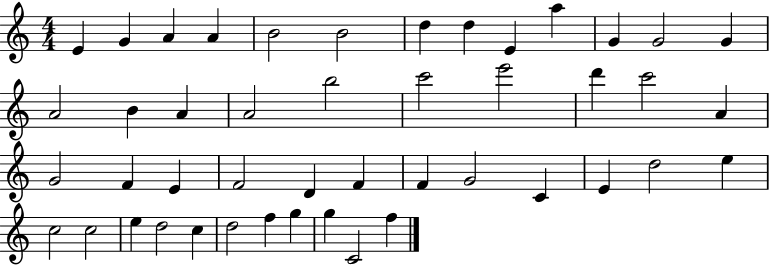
E4/q G4/q A4/q A4/q B4/h B4/h D5/q D5/q E4/q A5/q G4/q G4/h G4/q A4/h B4/q A4/q A4/h B5/h C6/h E6/h D6/q C6/h A4/q G4/h F4/q E4/q F4/h D4/q F4/q F4/q G4/h C4/q E4/q D5/h E5/q C5/h C5/h E5/q D5/h C5/q D5/h F5/q G5/q G5/q C4/h F5/q